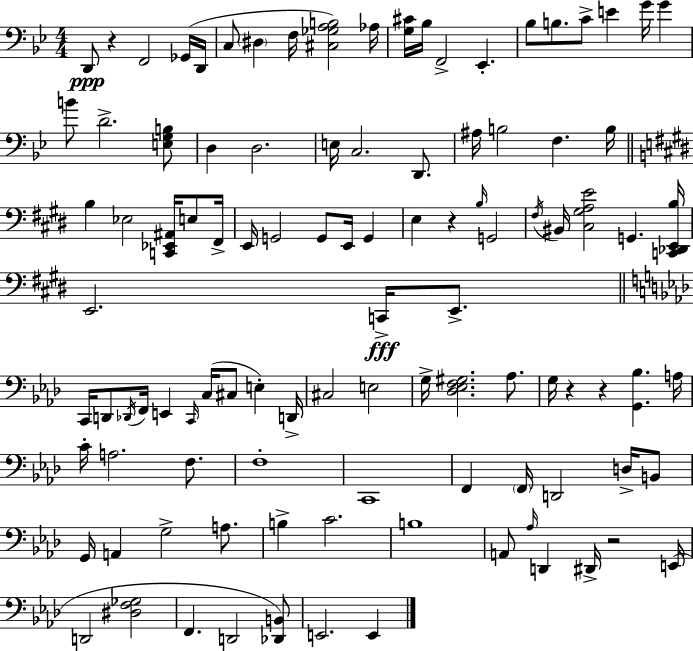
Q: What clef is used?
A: bass